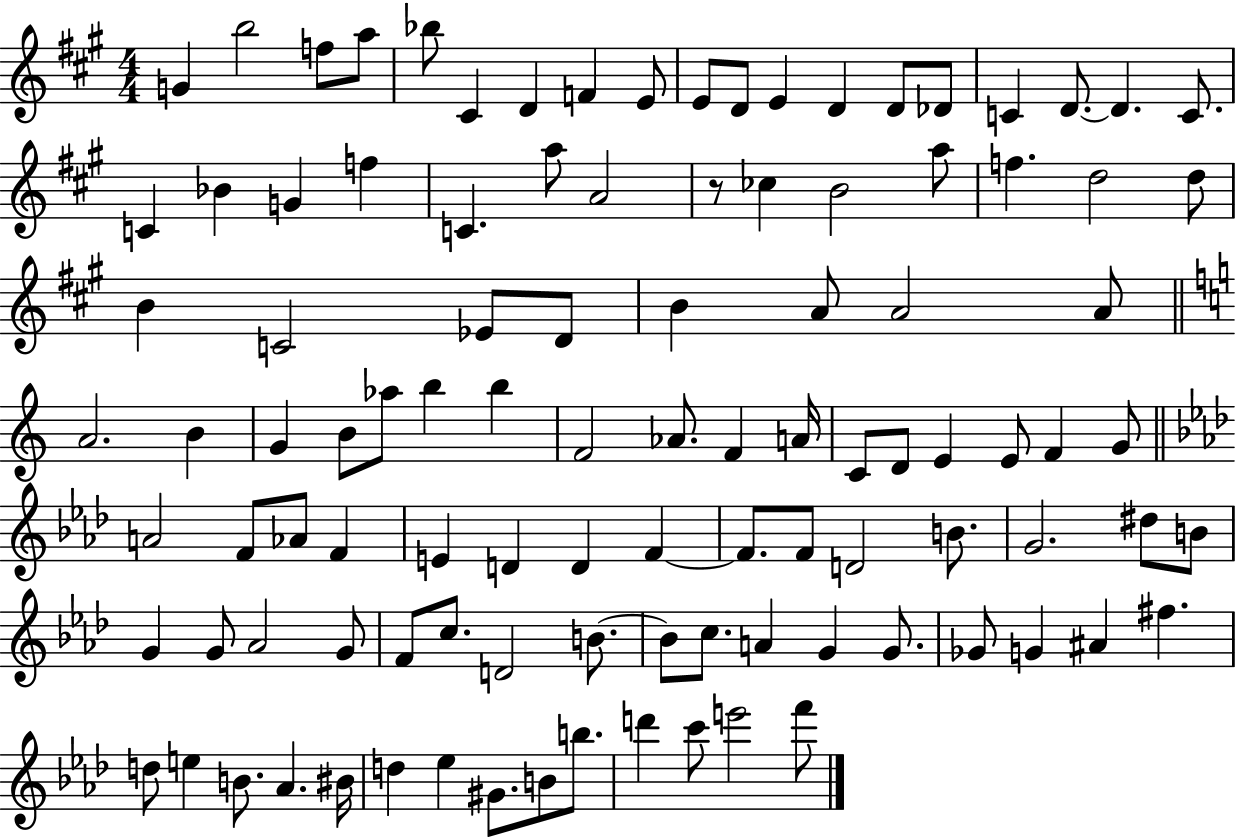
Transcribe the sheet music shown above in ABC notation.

X:1
T:
M:4/4
L:1/8
K:A
=G2 b4 =f a | _b C2 D2 =F2 E | E D E2 D2 D _D | =C2 D3/2- D3 =C3/2 |
=C2 _B2 =G2 =f2 | =C3 a A4 | z _c2 B4 a | =f3 d4 d |
B2 =C4 _E D | B2 A A4 A ||
K:C
A6 B2 | G2 B _a b2 b2 | F4 _A3/2 F2 =A/2 | C D E2 E F2 G ||
K:Ab
=A4 F _A F2 | =E2 =D2 =D2 F2- | F3/2 F =D4 =B3/2 | G6 ^d =B |
G2 G A4 G | F c3/2 =D4 =B3/2- | =B c3/2 =A2 G2 G3/2 | _G =G2 ^A2 ^f3 |
=d =e2 =B3/2 A3 ^B/2 | =d2 e2 ^G3/2 =B =b3/2 | =d'2 c' =e'4 f' |]